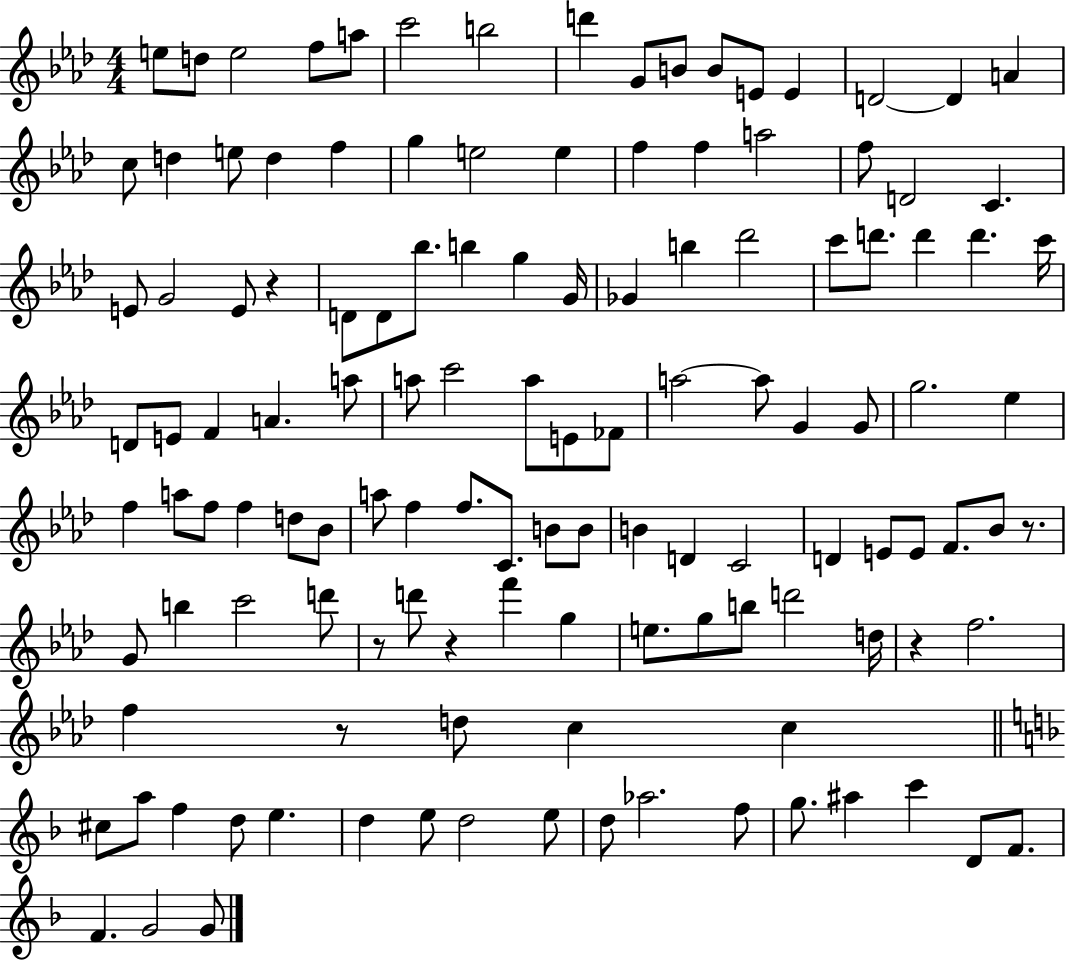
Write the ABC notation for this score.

X:1
T:
M:4/4
L:1/8
K:Ab
=e =d =e4 f =a | c'4 =b4 | =d'2 G =B =B =E =E2 | =D4- =D2 =A2 |
c =d2 =e =d2 f2 | g2 =e4 =e2 | f2 f2 =a4 | f =D4 C3 |
=E G4 =E z2 | =D =D b3/2 =b2 g2 G/2 | _G2 =b2 d'4 | c' =d'3/2 =d'2 =d'3 c'/2 |
=D =E F2 =A3 =a | =a c'4 =a =E _F | =a4- =a G2 G | g6 e2 |
f2 =a f f2 =d B | =a f2 f3/2 C3/2 =B =B | =B2 =D2 C4 | =D2 =E =E F3/2 B z3/2 |
G =b2 c'4 =d' | z =d' z2 f'2 g2 | =e3/2 g =b =d'4 =d/2 | z2 f6 |
f2 z =d c2 c2 ||
K:F
^c a f2 d e3 | d2 e d4 e | d _a6 f | g3/2 ^a2 c'2 D F3/2 |
F3 G4 G |]